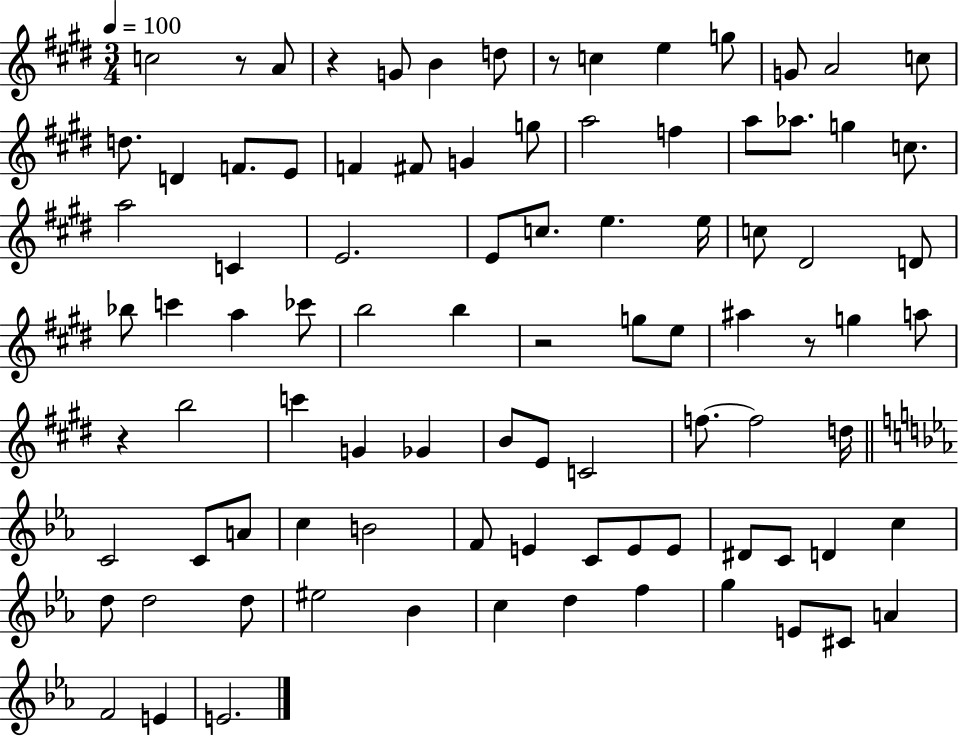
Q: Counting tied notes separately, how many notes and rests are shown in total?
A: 91